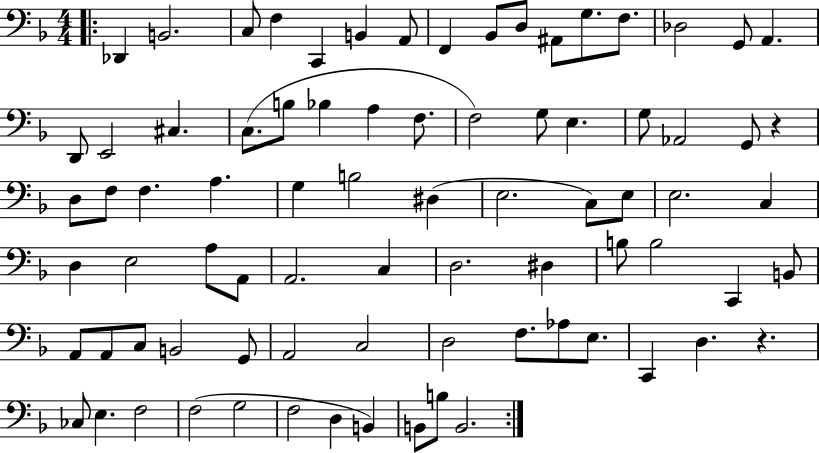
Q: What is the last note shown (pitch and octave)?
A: B2